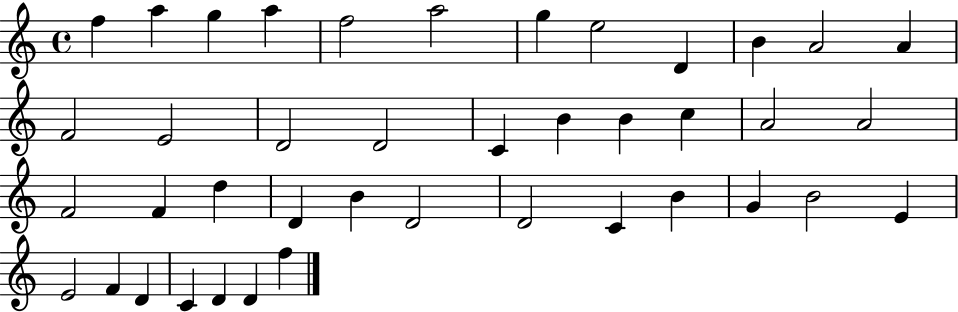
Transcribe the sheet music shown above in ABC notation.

X:1
T:
M:C
L:1/8
K:C
f2 a2 g2 a2 | f4 a4 | g2 e4 D2 | B2 A4 A2 |
F4 E4 | D4 D4 | C2 B2 B2 c2 | A4 A4 |
F4 F2 d2 | D2 B2 D4 | D4 C2 B2 | G2 B4 E2 |
E4 F2 D2 | C2 D2 D2 f2 |]